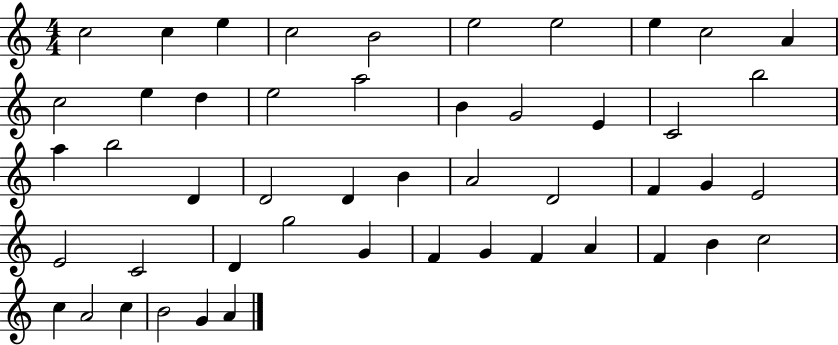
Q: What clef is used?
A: treble